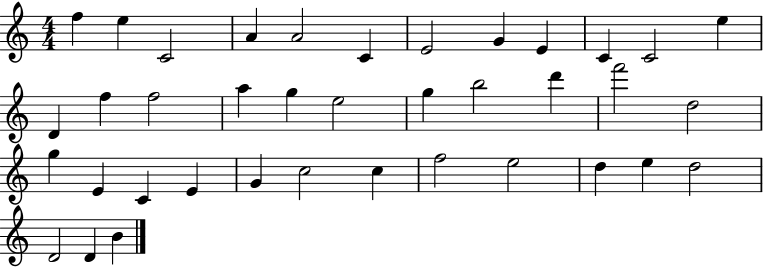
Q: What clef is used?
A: treble